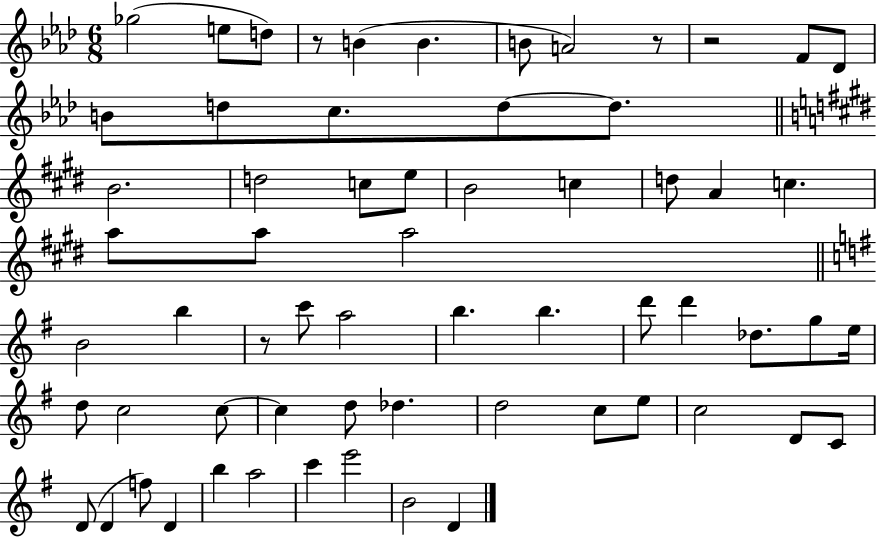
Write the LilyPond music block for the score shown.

{
  \clef treble
  \numericTimeSignature
  \time 6/8
  \key aes \major
  ges''2( e''8 d''8) | r8 b'4( b'4. | b'8 a'2) r8 | r2 f'8 des'8 | \break b'8 d''8 c''8. d''8~ d''8. | \bar "||" \break \key e \major b'2. | d''2 c''8 e''8 | b'2 c''4 | d''8 a'4 c''4. | \break a''8 a''8 a''2 | \bar "||" \break \key e \minor b'2 b''4 | r8 c'''8 a''2 | b''4. b''4. | d'''8 d'''4 des''8. g''8 e''16 | \break d''8 c''2 c''8~ | c''4 d''8 des''4. | d''2 c''8 e''8 | c''2 d'8 c'8 | \break d'8( d'4 f''8) d'4 | b''4 a''2 | c'''4 e'''2 | b'2 d'4 | \break \bar "|."
}